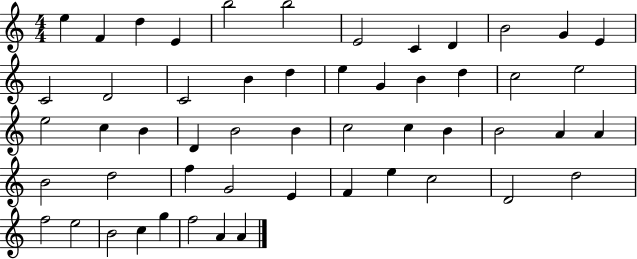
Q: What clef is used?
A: treble